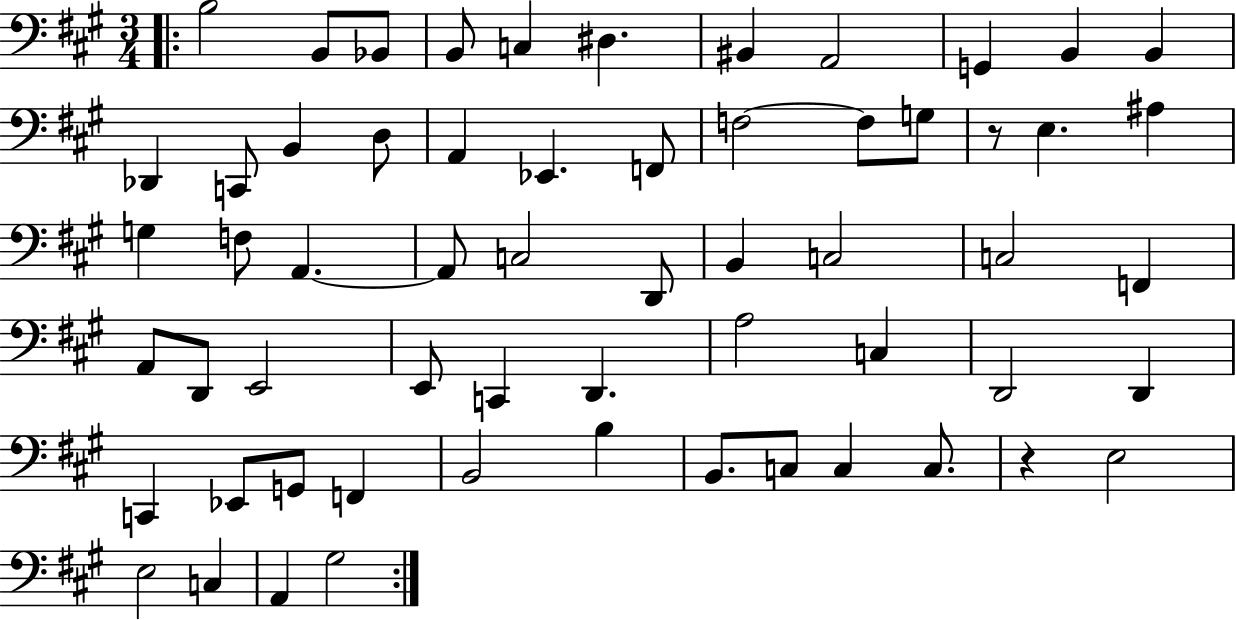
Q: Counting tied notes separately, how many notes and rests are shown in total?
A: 60